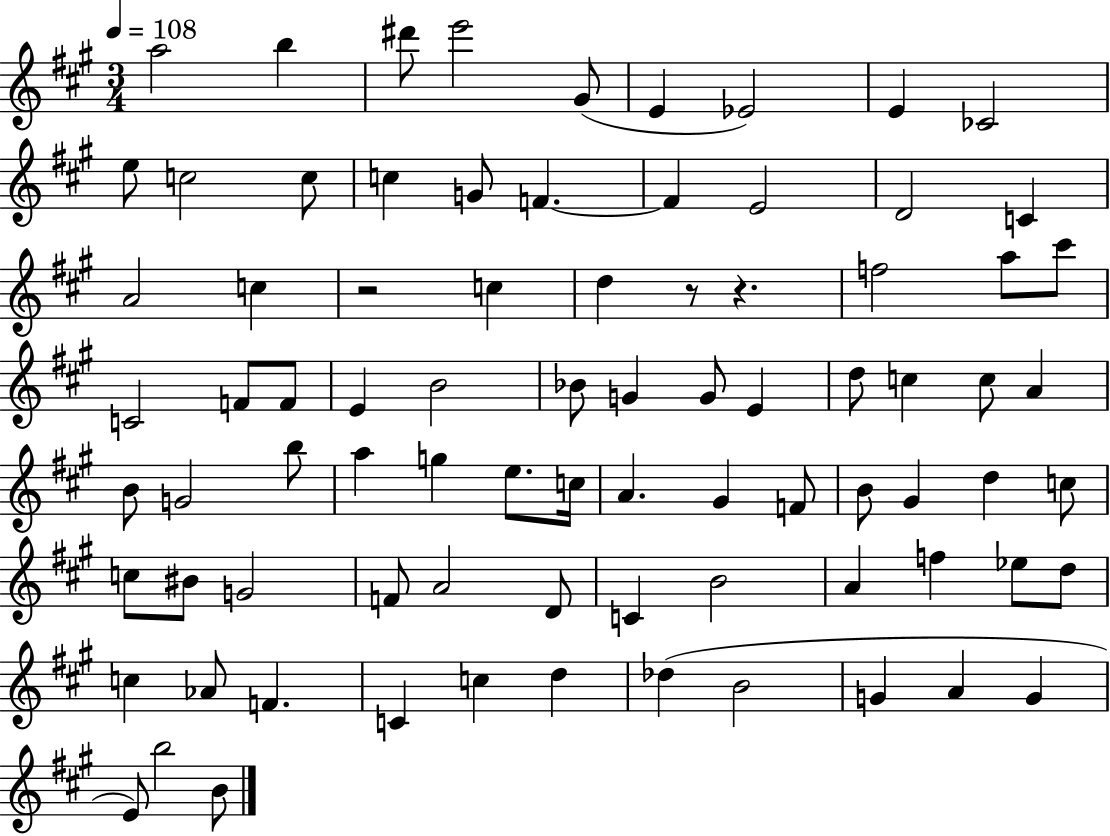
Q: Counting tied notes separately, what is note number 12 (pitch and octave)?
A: C5